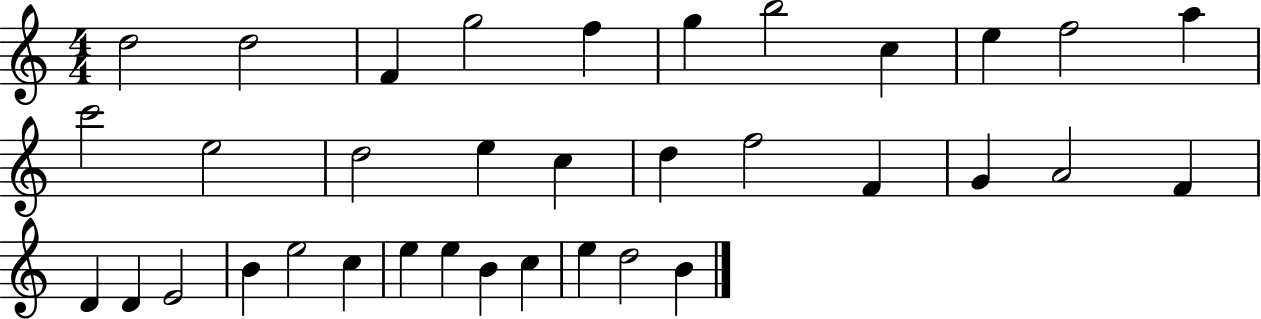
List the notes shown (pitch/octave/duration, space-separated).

D5/h D5/h F4/q G5/h F5/q G5/q B5/h C5/q E5/q F5/h A5/q C6/h E5/h D5/h E5/q C5/q D5/q F5/h F4/q G4/q A4/h F4/q D4/q D4/q E4/h B4/q E5/h C5/q E5/q E5/q B4/q C5/q E5/q D5/h B4/q